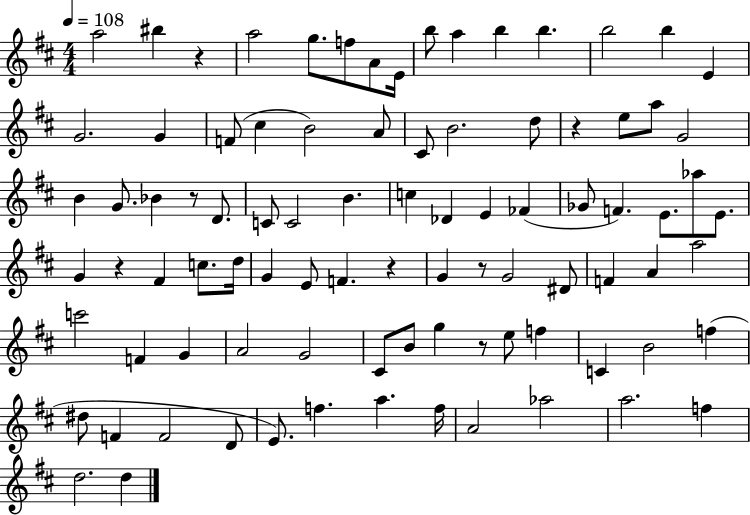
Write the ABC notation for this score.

X:1
T:
M:4/4
L:1/8
Q:1/4=108
K:D
a4 ^b2 z2 | a4 g3/2 =f A E/2 | b a2 b2 b3 | b4 b2 E2 |
G6 G2 | (=F c2 B4) A | C B6 d | z2 e a G4 |
B2 G3/2 _B2 z D3/2 | =C =C4 B3 | =c2 _D2 E2 (_F2 | _G =F3) E3/2 _a E3/2 |
G2 z2 F2 =c3/2 d/2 | G2 E =F3 z2 | G2 z G4 ^D | =F2 A2 a4 |
=c'4 =F2 G2 | A4 G4 | C B g2 z e =f2 | =C2 B4 (=f2 |
^d =F2 =F4 =D | E3/2) =f3 a3 =f/2 | A4 _a4 | a6 =f2 |
d6 d2 |]